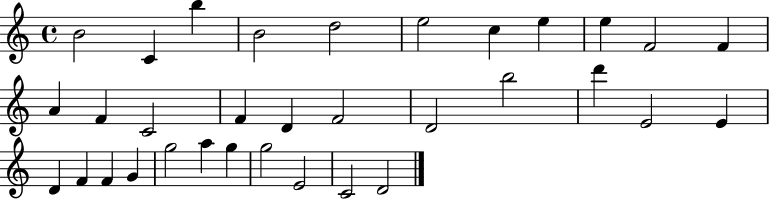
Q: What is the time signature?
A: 4/4